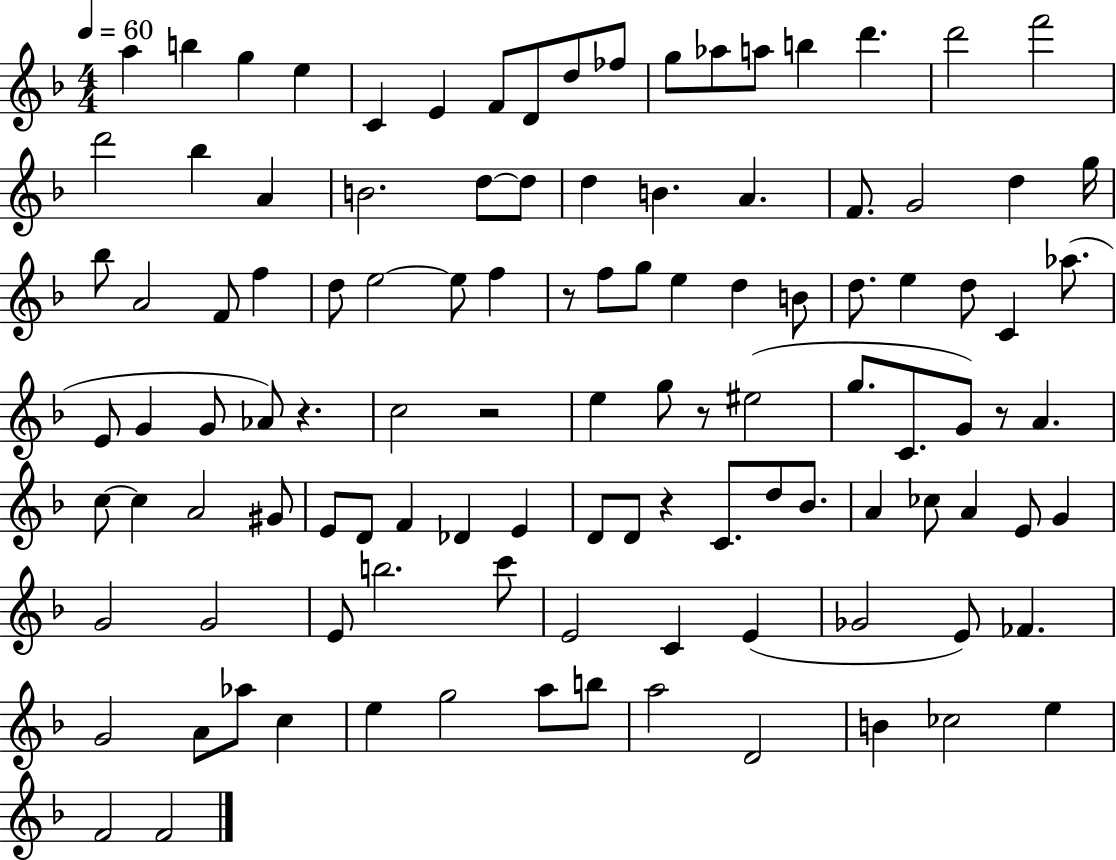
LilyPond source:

{
  \clef treble
  \numericTimeSignature
  \time 4/4
  \key f \major
  \tempo 4 = 60
  a''4 b''4 g''4 e''4 | c'4 e'4 f'8 d'8 d''8 fes''8 | g''8 aes''8 a''8 b''4 d'''4. | d'''2 f'''2 | \break d'''2 bes''4 a'4 | b'2. d''8~ d''8 | d''4 b'4. a'4. | f'8. g'2 d''4 g''16 | \break bes''8 a'2 f'8 f''4 | d''8 e''2~ e''8 f''4 | r8 f''8 g''8 e''4 d''4 b'8 | d''8. e''4 d''8 c'4 aes''8.( | \break e'8 g'4 g'8 aes'8) r4. | c''2 r2 | e''4 g''8 r8 eis''2( | g''8. c'8. g'8) r8 a'4. | \break c''8~ c''4 a'2 gis'8 | e'8 d'8 f'4 des'4 e'4 | d'8 d'8 r4 c'8. d''8 bes'8. | a'4 ces''8 a'4 e'8 g'4 | \break g'2 g'2 | e'8 b''2. c'''8 | e'2 c'4 e'4( | ges'2 e'8) fes'4. | \break g'2 a'8 aes''8 c''4 | e''4 g''2 a''8 b''8 | a''2 d'2 | b'4 ces''2 e''4 | \break f'2 f'2 | \bar "|."
}